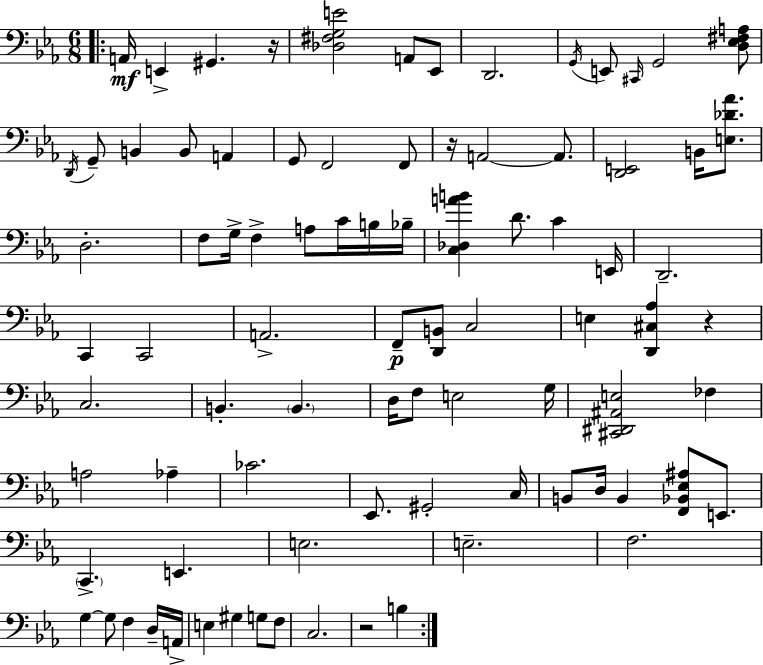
X:1
T:
M:6/8
L:1/8
K:Eb clef=bass
|: !mf!=A,,/2 !accent!=E,,2 ^G,,3 z/2 | [_D,^F,G,=E]4 =A,, _E,, | D,,6 | {/G,,/2} =E,, {^C,,/2} G,,4 [D,_E,^F,=A,] |
{/D,,/2} !tenuto!G,, =B,,2 =B,, =A,,2 | G,, F,,4 F,, | z/2 =A,,4- =A,,3/2 | [D,,=E,,]4 =B,,/2 [=E,_DA]3/2 |
.D,6 | F, !accent!G,/2 !accent!F,2 =A, C/2 =B,/2 !tenuto!_B,/2 | [C,_D,=A=B]2 =D3/2 C2 =E,,/2 | !tenuto!D,,6 |
C,,2 C,,4 | !accent!=A,,6 | !p!!tenuto!F,, [D,,=B,,] C,4 | =E,2 [D,,^C,A,]2 z2 |
C,6 | .=B,,3 =B,,3 | D,/2 F, =E,4 G,/2 | [^C,,^D,,^A,,=E,]4 _F,2 |
=A,4 !tenuto!_A,2 | _C6 | E,,3/2 .^G,,4 C,/2 | =B,, D,/2 =B,,2 [F,,_B,,E,^A,] =E,,3/2 |
!accent!C,,3 =E,,3 | =E,6 | !tenuto!=E,6 | F,6 |
G,2- G, F,2 !tenuto!D,/2 !accent!=A,,/2 | =E,2 ^G,2 =G, F, | C,6 | z4 =B,2 :|